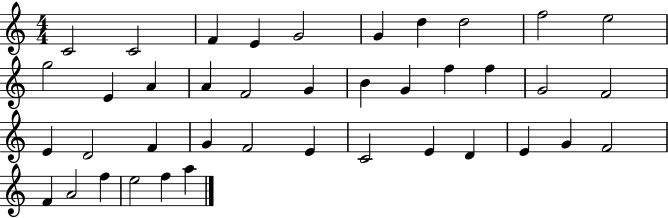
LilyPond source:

{
  \clef treble
  \numericTimeSignature
  \time 4/4
  \key c \major
  c'2 c'2 | f'4 e'4 g'2 | g'4 d''4 d''2 | f''2 e''2 | \break g''2 e'4 a'4 | a'4 f'2 g'4 | b'4 g'4 f''4 f''4 | g'2 f'2 | \break e'4 d'2 f'4 | g'4 f'2 e'4 | c'2 e'4 d'4 | e'4 g'4 f'2 | \break f'4 a'2 f''4 | e''2 f''4 a''4 | \bar "|."
}